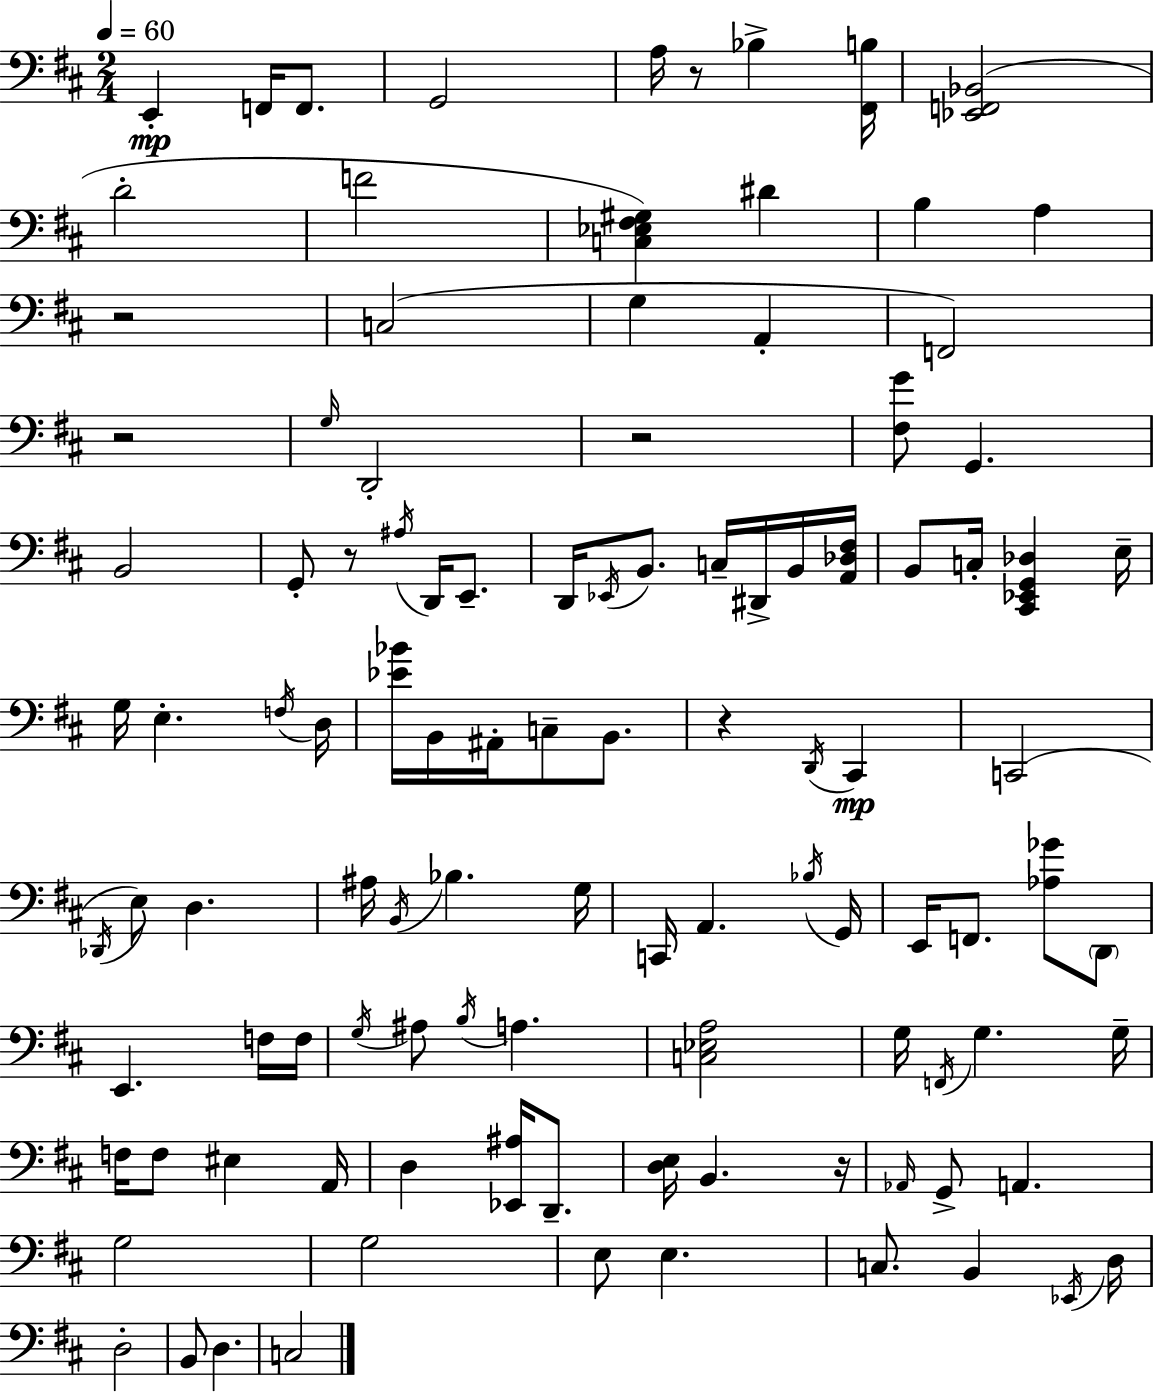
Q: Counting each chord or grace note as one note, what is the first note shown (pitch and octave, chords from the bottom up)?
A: E2